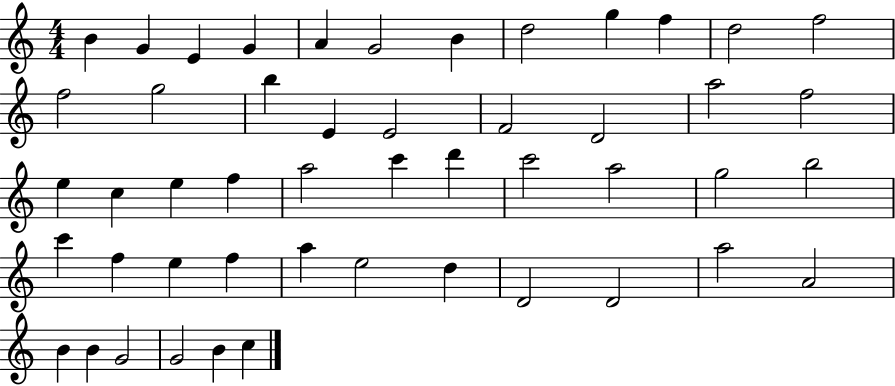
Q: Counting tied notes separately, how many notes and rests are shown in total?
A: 49